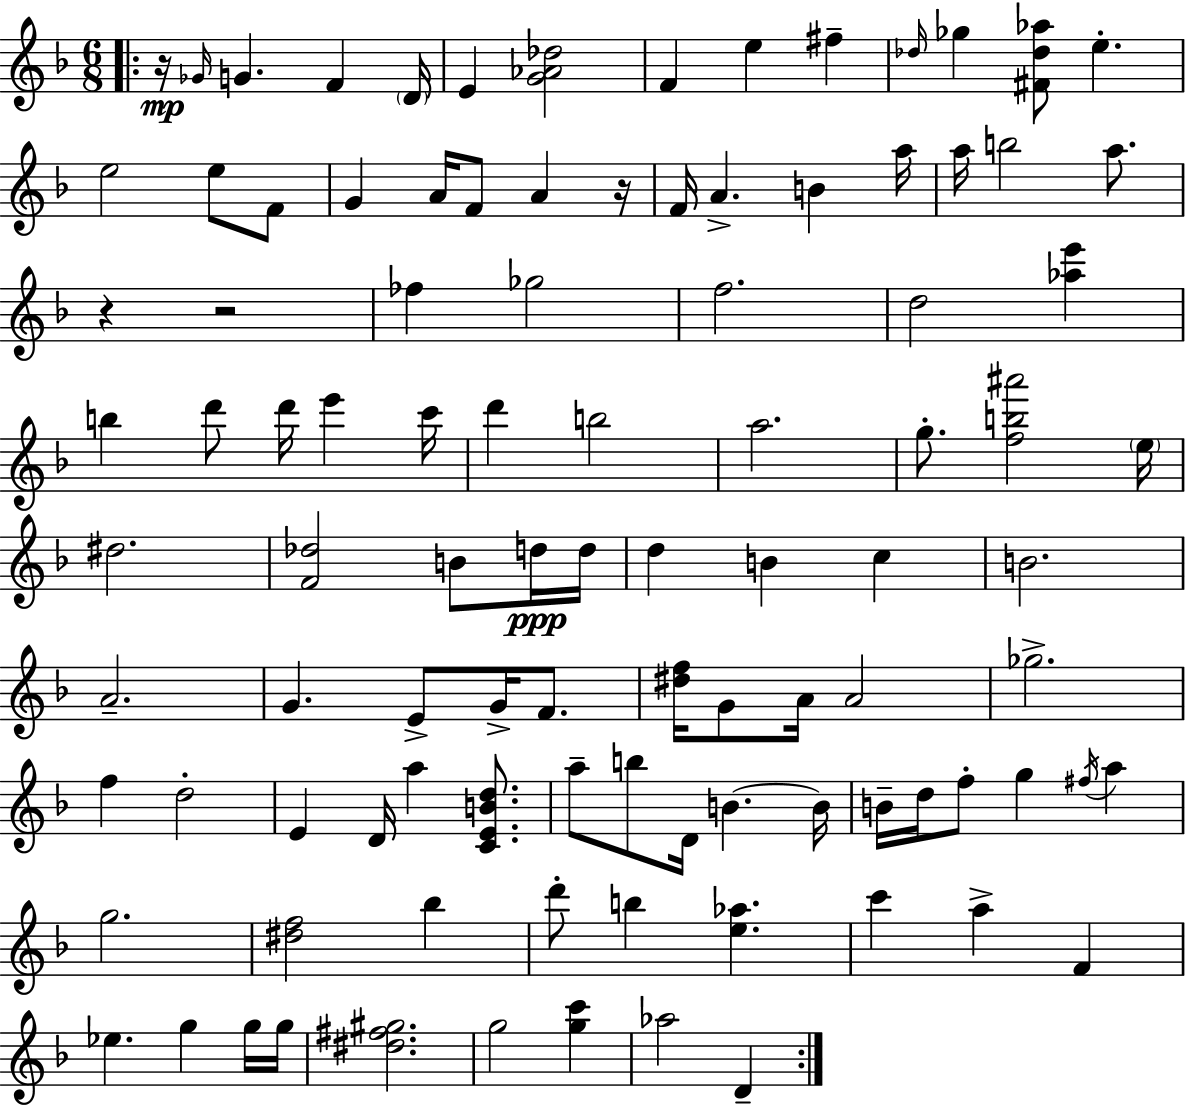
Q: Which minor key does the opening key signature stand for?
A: D minor